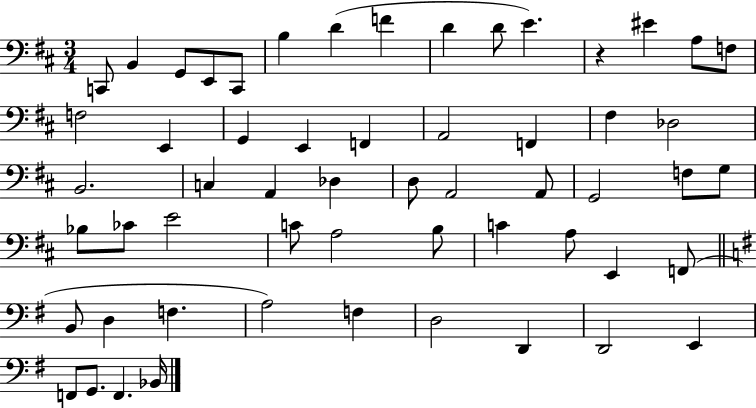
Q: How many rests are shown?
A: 1